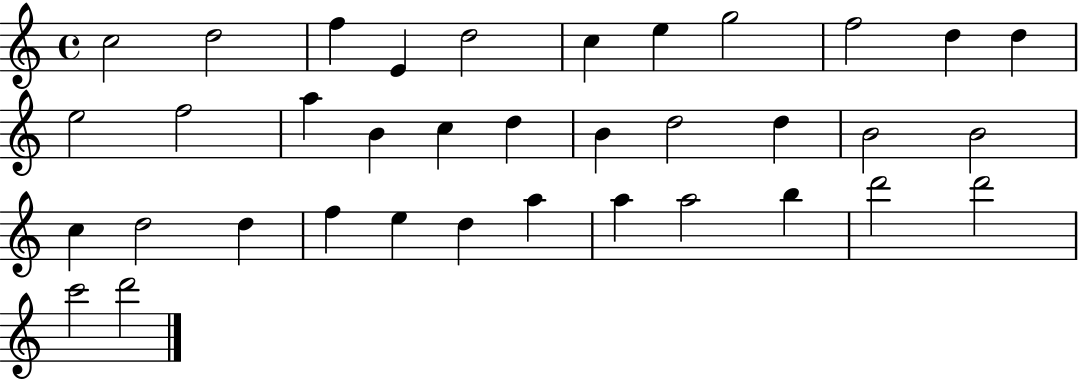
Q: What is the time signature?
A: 4/4